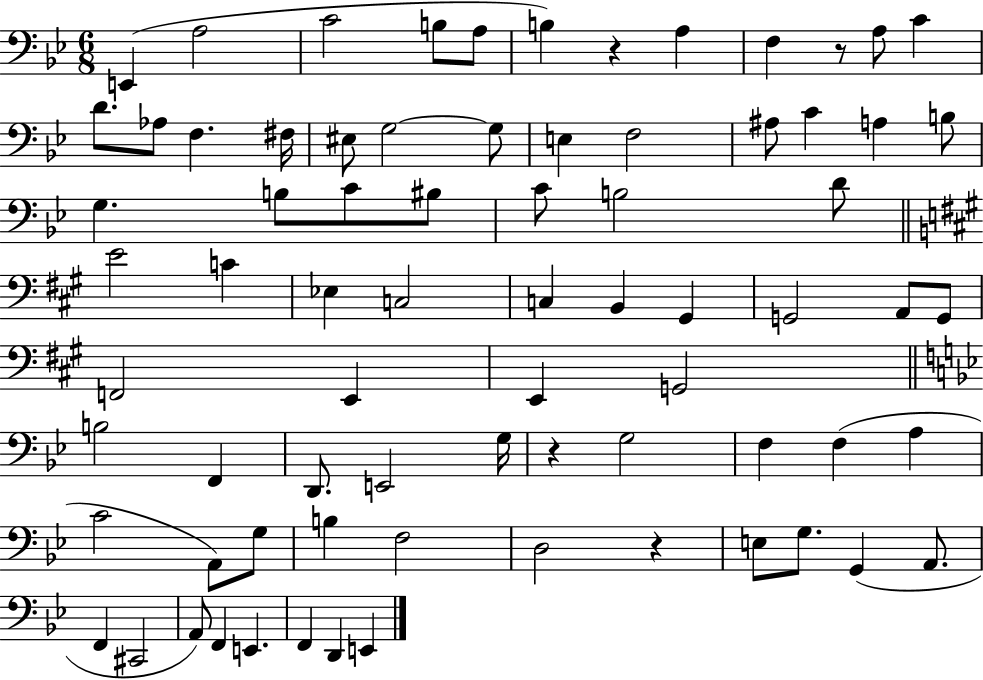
{
  \clef bass
  \numericTimeSignature
  \time 6/8
  \key bes \major
  e,4( a2 | c'2 b8 a8 | b4) r4 a4 | f4 r8 a8 c'4 | \break d'8. aes8 f4. fis16 | eis8 g2~ g8 | e4 f2 | ais8 c'4 a4 b8 | \break g4. b8 c'8 bis8 | c'8 b2 d'8 | \bar "||" \break \key a \major e'2 c'4 | ees4 c2 | c4 b,4 gis,4 | g,2 a,8 g,8 | \break f,2 e,4 | e,4 g,2 | \bar "||" \break \key bes \major b2 f,4 | d,8. e,2 g16 | r4 g2 | f4 f4( a4 | \break c'2 a,8) g8 | b4 f2 | d2 r4 | e8 g8. g,4( a,8. | \break f,4 cis,2 | a,8) f,4 e,4. | f,4 d,4 e,4 | \bar "|."
}